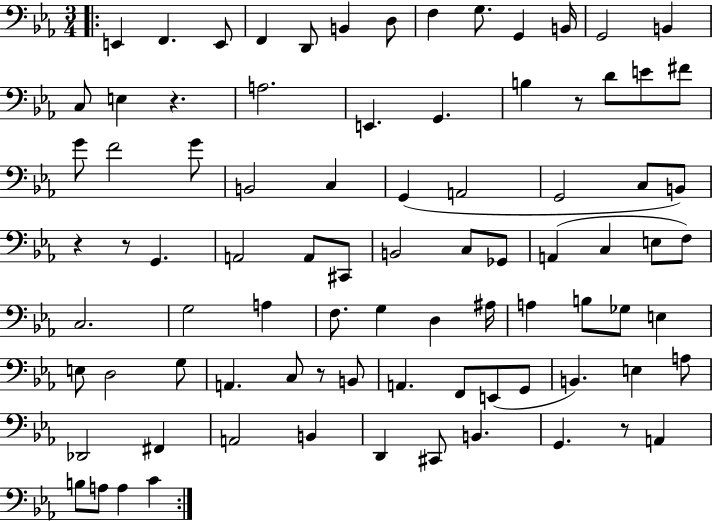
X:1
T:
M:3/4
L:1/8
K:Eb clef=bass
|: =E,,2 F,,3 =E,, | F,,2 D,, =B,,2 D, | F,2 G,3/2 G,,2 =B,,/2 | G,,4 =B,,2 |
C, =E,2 z3 | =A,6 | =E,,3 G,,3 | =B,2 z D =E ^F |
G F4 G | =B,,4 C,2 | (G,,2 =A,,4 | G,,4 C, =B,,) |
z2 z G,,3 | =A,,4 =A,, ^C,, | =B,,4 C, _G,, | (=A,,2 C,2 =E, F,) |
C,6 | G,4 =A,2 | F,3/2 G,2 D,2 ^A,/2 | =A,2 =B, _G, =E,2 |
=E, D,4 G, | =A,,3 C, z =B,, | =A,,3 F,, (=E,, G,, | =B,,3) =E,2 =A, |
_D,,4 ^F,,2 | =A,,4 =B,,2 | D,,2 ^C,, =B,,3 | G,,3 z =A,,2 |
=B, =A, =A,2 C2 :|